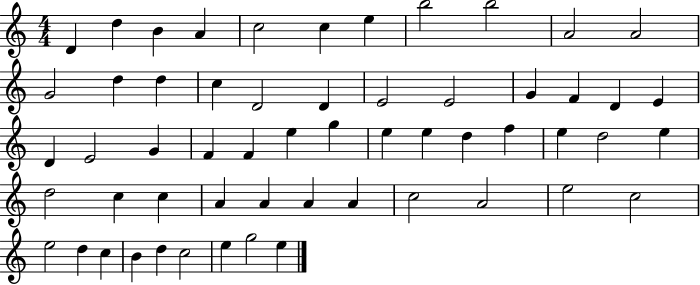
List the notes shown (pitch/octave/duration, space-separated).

D4/q D5/q B4/q A4/q C5/h C5/q E5/q B5/h B5/h A4/h A4/h G4/h D5/q D5/q C5/q D4/h D4/q E4/h E4/h G4/q F4/q D4/q E4/q D4/q E4/h G4/q F4/q F4/q E5/q G5/q E5/q E5/q D5/q F5/q E5/q D5/h E5/q D5/h C5/q C5/q A4/q A4/q A4/q A4/q C5/h A4/h E5/h C5/h E5/h D5/q C5/q B4/q D5/q C5/h E5/q G5/h E5/q